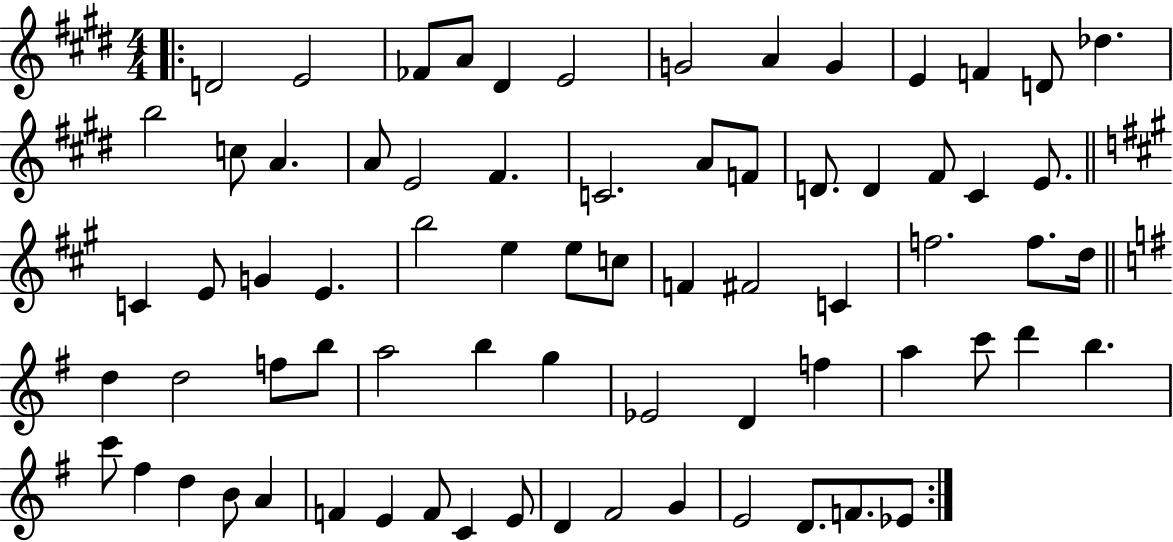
D4/h E4/h Fb4/e A4/e D#4/q E4/h G4/h A4/q G4/q E4/q F4/q D4/e Db5/q. B5/h C5/e A4/q. A4/e E4/h F#4/q. C4/h. A4/e F4/e D4/e. D4/q F#4/e C#4/q E4/e. C4/q E4/e G4/q E4/q. B5/h E5/q E5/e C5/e F4/q F#4/h C4/q F5/h. F5/e. D5/s D5/q D5/h F5/e B5/e A5/h B5/q G5/q Eb4/h D4/q F5/q A5/q C6/e D6/q B5/q. C6/e F#5/q D5/q B4/e A4/q F4/q E4/q F4/e C4/q E4/e D4/q F#4/h G4/q E4/h D4/e. F4/e. Eb4/e